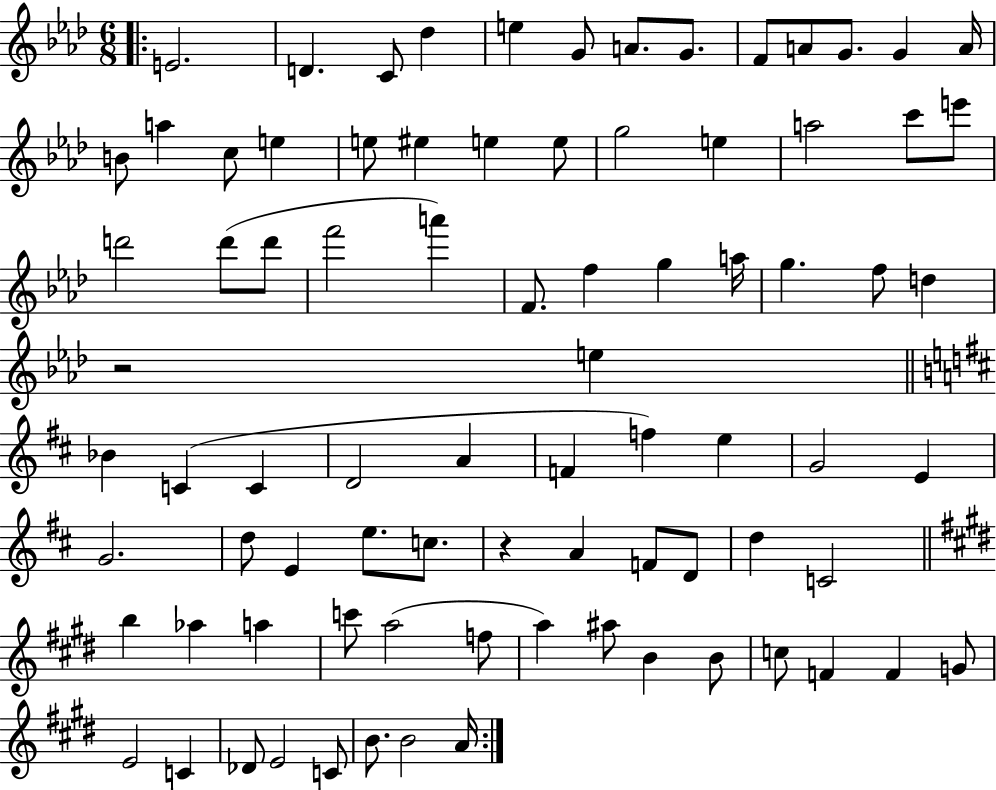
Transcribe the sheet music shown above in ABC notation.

X:1
T:
M:6/8
L:1/8
K:Ab
|: =E6 | =D3 C _d2 | =e2 G =A3/2 G3/2 | F =A G3/2 G2 =A/2 |
=B =a2 c =e2 | =e ^e2 =e2 =e | g4 =e2 | =a4 c' =e' |
=d'4 (=d' =d' | f'4 =a'2) | F3/2 f2 g2 =a/2 | g3 f =d2 |
z4 =e2 ||
K:D
_B2 (=C2 =C2 | D4 A2 | =F2 =f2) e2 | G4 E2 |
G6 | d E2 e3/2 =c3/2 | z2 A2 =F D | d2 =C4 ||
K:E
b2 _a2 =a2 | =c' (a4 =f | a2) ^a B2 B | =c =F2 =F2 =G |
E4 =C2 | _D E4 =C | B3/2 B4 A/2 :|